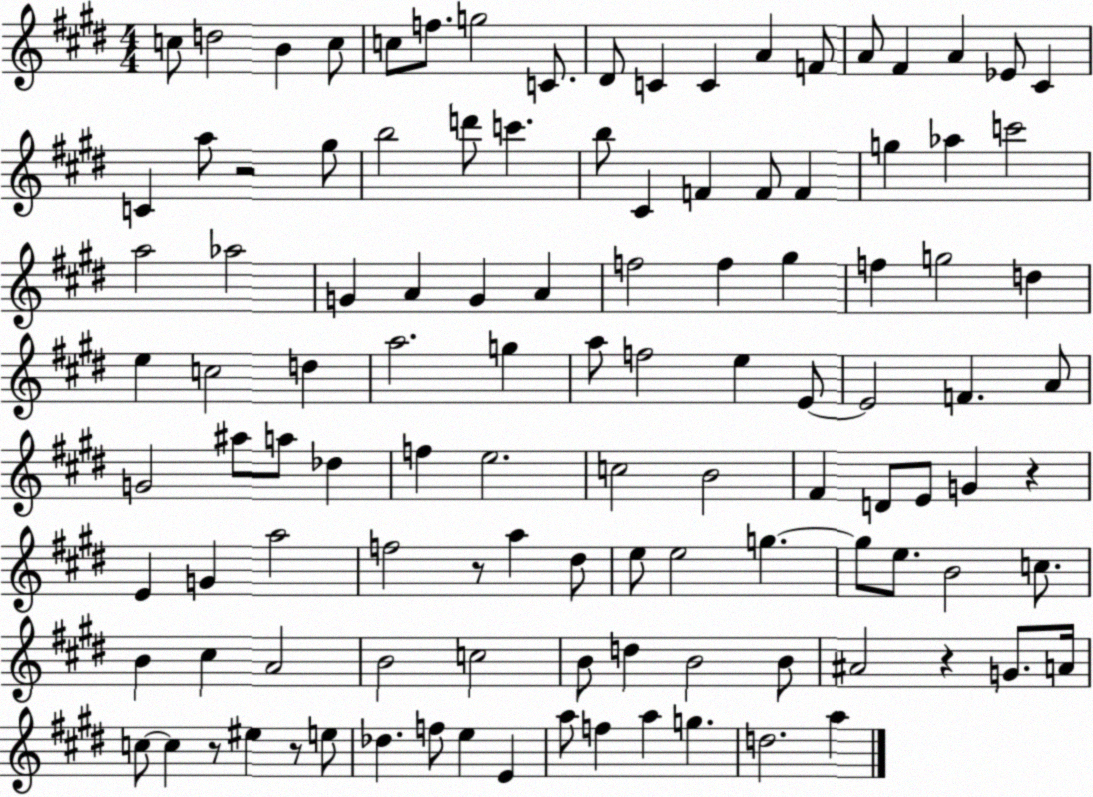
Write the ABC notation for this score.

X:1
T:
M:4/4
L:1/8
K:E
=c =d4 B2 =c | =c =f3/2 =g4 =C3/2 | D =C2 =C2 A2 =F | A F2 A2 _E C2 |
=C2 a z4 g | b4 =d' =c'3 | b C2 =F2 =F =F2 | =g2 _a2 =c'4 |
a4 _a4 | =G2 A2 =G2 A2 | =f4 =f2 g2 | =f2 =g4 =d2 |
e2 =c4 =d2 | a6 =g2 | a =f4 e2 E- | E4 =F3 A |
=G4 ^a =a _d2 | =f2 e6 | =c4 B4 | F2 =D E =G2 z2 |
E2 =G2 a4 | =f4 z a2 d | e e4 =g3- | =g e3/2 B4 =c3/2 |
B2 c2 A4 | B4 =c4 | B =d2 B4 B | ^A4 z2 =G3/2 =A/2 |
=c- =c2 z ^e2 z =e | _d3 =f e2 E2 | a =f2 a2 =g3 | =d6 a2 |]